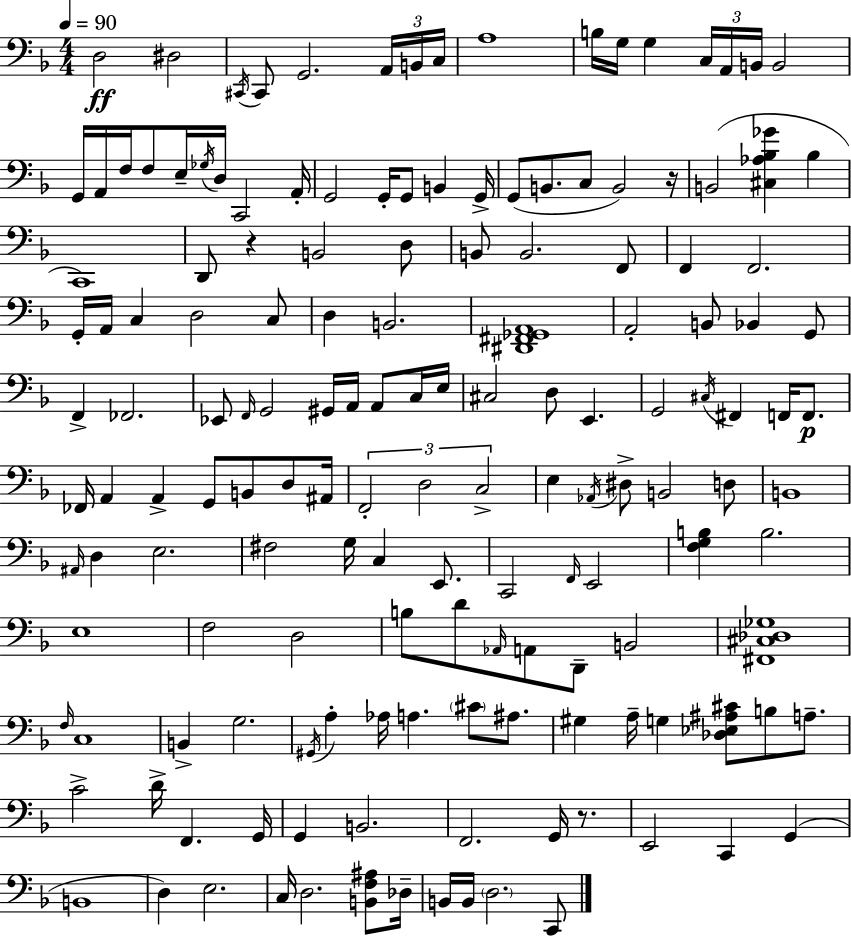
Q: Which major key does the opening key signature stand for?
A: F major